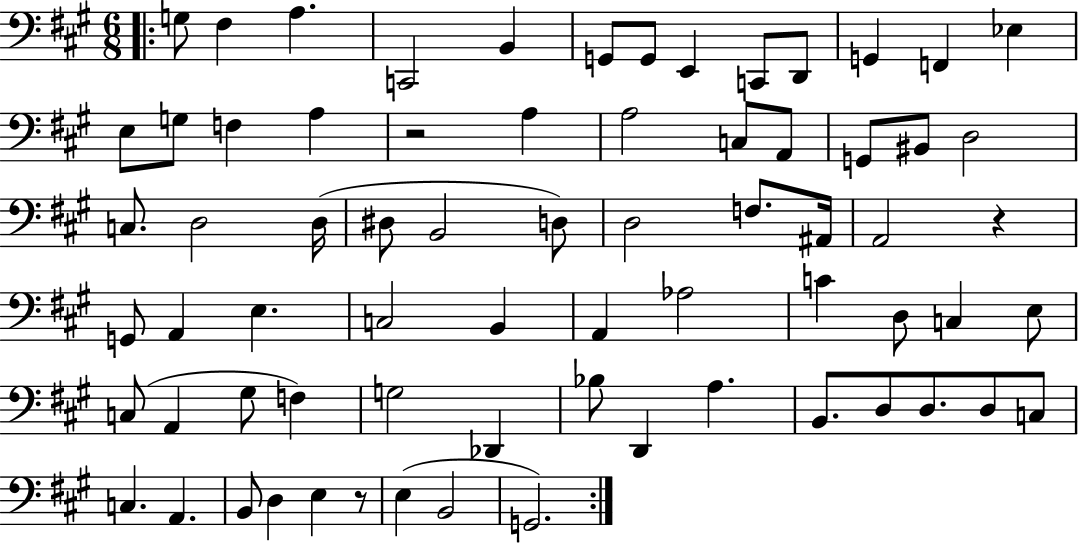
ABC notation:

X:1
T:
M:6/8
L:1/8
K:A clef=bass
|: =G, F,2 A,3 | =C,,4 B,,2 | =G,, =G,, E,,2 =C,, D,, | =G,,2 =F,,2 _E,2 |
E, =G, =F,2 A,2 | z4 A,2 | A,4 =C, A,, | =G,, ^B,, D,4 |
=C,3/2 D,4 (D,/2 | ^D, B,,4 =D,) | D,4 =F,3/2 ^A,,/2 | A,,4 z2 |
=G,, A,,2 E,3 | =C,4 B,,2 | A,,2 _A,4 | =C2 D, =C,2 E, |
(=C, A,,2 G, =F,2) | =G,4 _D,,2 | _B, D,,2 A,3 | B,,3/2 D, D,3/2 D, =C, |
=C,3 A,,3 | B,, D,2 E,2 z | (E,2 B,,4 | =G,,6) :|